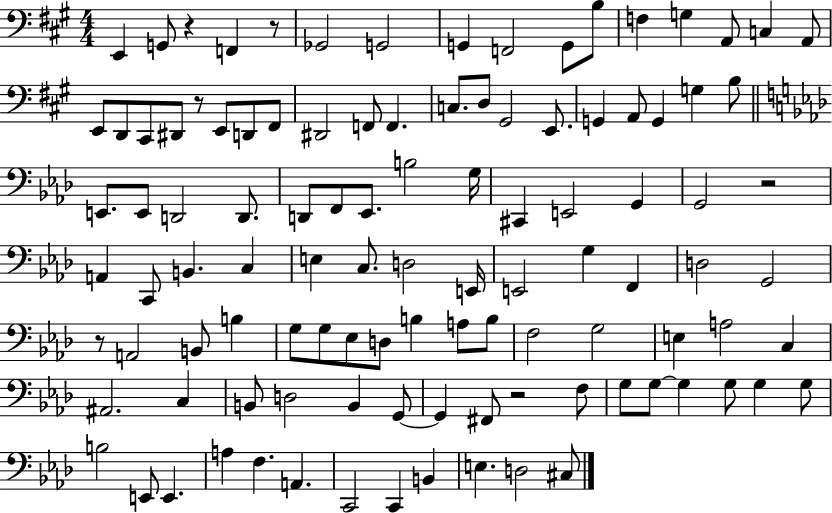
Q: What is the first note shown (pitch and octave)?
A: E2